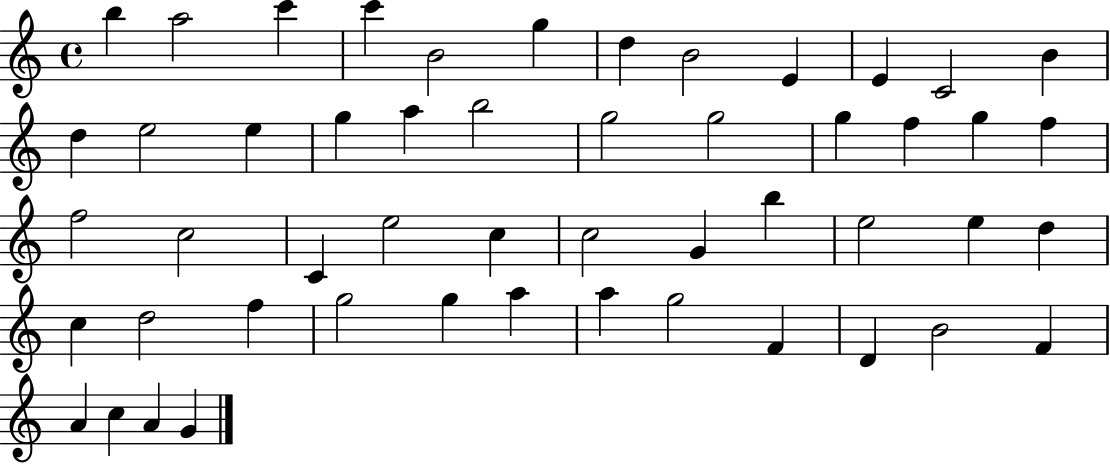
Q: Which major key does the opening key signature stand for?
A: C major